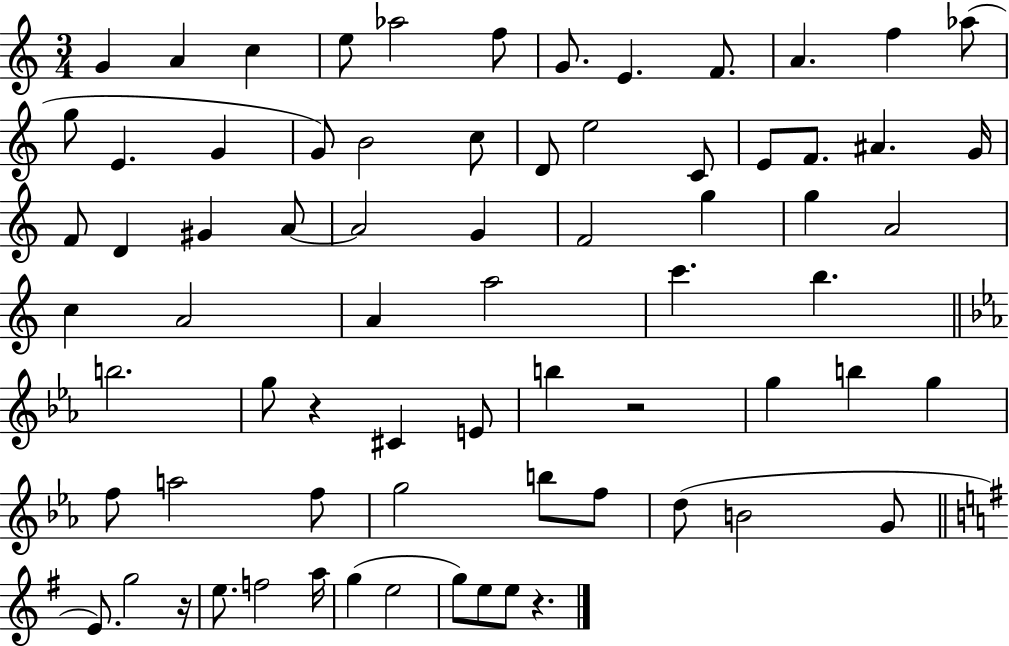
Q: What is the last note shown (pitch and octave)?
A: E5